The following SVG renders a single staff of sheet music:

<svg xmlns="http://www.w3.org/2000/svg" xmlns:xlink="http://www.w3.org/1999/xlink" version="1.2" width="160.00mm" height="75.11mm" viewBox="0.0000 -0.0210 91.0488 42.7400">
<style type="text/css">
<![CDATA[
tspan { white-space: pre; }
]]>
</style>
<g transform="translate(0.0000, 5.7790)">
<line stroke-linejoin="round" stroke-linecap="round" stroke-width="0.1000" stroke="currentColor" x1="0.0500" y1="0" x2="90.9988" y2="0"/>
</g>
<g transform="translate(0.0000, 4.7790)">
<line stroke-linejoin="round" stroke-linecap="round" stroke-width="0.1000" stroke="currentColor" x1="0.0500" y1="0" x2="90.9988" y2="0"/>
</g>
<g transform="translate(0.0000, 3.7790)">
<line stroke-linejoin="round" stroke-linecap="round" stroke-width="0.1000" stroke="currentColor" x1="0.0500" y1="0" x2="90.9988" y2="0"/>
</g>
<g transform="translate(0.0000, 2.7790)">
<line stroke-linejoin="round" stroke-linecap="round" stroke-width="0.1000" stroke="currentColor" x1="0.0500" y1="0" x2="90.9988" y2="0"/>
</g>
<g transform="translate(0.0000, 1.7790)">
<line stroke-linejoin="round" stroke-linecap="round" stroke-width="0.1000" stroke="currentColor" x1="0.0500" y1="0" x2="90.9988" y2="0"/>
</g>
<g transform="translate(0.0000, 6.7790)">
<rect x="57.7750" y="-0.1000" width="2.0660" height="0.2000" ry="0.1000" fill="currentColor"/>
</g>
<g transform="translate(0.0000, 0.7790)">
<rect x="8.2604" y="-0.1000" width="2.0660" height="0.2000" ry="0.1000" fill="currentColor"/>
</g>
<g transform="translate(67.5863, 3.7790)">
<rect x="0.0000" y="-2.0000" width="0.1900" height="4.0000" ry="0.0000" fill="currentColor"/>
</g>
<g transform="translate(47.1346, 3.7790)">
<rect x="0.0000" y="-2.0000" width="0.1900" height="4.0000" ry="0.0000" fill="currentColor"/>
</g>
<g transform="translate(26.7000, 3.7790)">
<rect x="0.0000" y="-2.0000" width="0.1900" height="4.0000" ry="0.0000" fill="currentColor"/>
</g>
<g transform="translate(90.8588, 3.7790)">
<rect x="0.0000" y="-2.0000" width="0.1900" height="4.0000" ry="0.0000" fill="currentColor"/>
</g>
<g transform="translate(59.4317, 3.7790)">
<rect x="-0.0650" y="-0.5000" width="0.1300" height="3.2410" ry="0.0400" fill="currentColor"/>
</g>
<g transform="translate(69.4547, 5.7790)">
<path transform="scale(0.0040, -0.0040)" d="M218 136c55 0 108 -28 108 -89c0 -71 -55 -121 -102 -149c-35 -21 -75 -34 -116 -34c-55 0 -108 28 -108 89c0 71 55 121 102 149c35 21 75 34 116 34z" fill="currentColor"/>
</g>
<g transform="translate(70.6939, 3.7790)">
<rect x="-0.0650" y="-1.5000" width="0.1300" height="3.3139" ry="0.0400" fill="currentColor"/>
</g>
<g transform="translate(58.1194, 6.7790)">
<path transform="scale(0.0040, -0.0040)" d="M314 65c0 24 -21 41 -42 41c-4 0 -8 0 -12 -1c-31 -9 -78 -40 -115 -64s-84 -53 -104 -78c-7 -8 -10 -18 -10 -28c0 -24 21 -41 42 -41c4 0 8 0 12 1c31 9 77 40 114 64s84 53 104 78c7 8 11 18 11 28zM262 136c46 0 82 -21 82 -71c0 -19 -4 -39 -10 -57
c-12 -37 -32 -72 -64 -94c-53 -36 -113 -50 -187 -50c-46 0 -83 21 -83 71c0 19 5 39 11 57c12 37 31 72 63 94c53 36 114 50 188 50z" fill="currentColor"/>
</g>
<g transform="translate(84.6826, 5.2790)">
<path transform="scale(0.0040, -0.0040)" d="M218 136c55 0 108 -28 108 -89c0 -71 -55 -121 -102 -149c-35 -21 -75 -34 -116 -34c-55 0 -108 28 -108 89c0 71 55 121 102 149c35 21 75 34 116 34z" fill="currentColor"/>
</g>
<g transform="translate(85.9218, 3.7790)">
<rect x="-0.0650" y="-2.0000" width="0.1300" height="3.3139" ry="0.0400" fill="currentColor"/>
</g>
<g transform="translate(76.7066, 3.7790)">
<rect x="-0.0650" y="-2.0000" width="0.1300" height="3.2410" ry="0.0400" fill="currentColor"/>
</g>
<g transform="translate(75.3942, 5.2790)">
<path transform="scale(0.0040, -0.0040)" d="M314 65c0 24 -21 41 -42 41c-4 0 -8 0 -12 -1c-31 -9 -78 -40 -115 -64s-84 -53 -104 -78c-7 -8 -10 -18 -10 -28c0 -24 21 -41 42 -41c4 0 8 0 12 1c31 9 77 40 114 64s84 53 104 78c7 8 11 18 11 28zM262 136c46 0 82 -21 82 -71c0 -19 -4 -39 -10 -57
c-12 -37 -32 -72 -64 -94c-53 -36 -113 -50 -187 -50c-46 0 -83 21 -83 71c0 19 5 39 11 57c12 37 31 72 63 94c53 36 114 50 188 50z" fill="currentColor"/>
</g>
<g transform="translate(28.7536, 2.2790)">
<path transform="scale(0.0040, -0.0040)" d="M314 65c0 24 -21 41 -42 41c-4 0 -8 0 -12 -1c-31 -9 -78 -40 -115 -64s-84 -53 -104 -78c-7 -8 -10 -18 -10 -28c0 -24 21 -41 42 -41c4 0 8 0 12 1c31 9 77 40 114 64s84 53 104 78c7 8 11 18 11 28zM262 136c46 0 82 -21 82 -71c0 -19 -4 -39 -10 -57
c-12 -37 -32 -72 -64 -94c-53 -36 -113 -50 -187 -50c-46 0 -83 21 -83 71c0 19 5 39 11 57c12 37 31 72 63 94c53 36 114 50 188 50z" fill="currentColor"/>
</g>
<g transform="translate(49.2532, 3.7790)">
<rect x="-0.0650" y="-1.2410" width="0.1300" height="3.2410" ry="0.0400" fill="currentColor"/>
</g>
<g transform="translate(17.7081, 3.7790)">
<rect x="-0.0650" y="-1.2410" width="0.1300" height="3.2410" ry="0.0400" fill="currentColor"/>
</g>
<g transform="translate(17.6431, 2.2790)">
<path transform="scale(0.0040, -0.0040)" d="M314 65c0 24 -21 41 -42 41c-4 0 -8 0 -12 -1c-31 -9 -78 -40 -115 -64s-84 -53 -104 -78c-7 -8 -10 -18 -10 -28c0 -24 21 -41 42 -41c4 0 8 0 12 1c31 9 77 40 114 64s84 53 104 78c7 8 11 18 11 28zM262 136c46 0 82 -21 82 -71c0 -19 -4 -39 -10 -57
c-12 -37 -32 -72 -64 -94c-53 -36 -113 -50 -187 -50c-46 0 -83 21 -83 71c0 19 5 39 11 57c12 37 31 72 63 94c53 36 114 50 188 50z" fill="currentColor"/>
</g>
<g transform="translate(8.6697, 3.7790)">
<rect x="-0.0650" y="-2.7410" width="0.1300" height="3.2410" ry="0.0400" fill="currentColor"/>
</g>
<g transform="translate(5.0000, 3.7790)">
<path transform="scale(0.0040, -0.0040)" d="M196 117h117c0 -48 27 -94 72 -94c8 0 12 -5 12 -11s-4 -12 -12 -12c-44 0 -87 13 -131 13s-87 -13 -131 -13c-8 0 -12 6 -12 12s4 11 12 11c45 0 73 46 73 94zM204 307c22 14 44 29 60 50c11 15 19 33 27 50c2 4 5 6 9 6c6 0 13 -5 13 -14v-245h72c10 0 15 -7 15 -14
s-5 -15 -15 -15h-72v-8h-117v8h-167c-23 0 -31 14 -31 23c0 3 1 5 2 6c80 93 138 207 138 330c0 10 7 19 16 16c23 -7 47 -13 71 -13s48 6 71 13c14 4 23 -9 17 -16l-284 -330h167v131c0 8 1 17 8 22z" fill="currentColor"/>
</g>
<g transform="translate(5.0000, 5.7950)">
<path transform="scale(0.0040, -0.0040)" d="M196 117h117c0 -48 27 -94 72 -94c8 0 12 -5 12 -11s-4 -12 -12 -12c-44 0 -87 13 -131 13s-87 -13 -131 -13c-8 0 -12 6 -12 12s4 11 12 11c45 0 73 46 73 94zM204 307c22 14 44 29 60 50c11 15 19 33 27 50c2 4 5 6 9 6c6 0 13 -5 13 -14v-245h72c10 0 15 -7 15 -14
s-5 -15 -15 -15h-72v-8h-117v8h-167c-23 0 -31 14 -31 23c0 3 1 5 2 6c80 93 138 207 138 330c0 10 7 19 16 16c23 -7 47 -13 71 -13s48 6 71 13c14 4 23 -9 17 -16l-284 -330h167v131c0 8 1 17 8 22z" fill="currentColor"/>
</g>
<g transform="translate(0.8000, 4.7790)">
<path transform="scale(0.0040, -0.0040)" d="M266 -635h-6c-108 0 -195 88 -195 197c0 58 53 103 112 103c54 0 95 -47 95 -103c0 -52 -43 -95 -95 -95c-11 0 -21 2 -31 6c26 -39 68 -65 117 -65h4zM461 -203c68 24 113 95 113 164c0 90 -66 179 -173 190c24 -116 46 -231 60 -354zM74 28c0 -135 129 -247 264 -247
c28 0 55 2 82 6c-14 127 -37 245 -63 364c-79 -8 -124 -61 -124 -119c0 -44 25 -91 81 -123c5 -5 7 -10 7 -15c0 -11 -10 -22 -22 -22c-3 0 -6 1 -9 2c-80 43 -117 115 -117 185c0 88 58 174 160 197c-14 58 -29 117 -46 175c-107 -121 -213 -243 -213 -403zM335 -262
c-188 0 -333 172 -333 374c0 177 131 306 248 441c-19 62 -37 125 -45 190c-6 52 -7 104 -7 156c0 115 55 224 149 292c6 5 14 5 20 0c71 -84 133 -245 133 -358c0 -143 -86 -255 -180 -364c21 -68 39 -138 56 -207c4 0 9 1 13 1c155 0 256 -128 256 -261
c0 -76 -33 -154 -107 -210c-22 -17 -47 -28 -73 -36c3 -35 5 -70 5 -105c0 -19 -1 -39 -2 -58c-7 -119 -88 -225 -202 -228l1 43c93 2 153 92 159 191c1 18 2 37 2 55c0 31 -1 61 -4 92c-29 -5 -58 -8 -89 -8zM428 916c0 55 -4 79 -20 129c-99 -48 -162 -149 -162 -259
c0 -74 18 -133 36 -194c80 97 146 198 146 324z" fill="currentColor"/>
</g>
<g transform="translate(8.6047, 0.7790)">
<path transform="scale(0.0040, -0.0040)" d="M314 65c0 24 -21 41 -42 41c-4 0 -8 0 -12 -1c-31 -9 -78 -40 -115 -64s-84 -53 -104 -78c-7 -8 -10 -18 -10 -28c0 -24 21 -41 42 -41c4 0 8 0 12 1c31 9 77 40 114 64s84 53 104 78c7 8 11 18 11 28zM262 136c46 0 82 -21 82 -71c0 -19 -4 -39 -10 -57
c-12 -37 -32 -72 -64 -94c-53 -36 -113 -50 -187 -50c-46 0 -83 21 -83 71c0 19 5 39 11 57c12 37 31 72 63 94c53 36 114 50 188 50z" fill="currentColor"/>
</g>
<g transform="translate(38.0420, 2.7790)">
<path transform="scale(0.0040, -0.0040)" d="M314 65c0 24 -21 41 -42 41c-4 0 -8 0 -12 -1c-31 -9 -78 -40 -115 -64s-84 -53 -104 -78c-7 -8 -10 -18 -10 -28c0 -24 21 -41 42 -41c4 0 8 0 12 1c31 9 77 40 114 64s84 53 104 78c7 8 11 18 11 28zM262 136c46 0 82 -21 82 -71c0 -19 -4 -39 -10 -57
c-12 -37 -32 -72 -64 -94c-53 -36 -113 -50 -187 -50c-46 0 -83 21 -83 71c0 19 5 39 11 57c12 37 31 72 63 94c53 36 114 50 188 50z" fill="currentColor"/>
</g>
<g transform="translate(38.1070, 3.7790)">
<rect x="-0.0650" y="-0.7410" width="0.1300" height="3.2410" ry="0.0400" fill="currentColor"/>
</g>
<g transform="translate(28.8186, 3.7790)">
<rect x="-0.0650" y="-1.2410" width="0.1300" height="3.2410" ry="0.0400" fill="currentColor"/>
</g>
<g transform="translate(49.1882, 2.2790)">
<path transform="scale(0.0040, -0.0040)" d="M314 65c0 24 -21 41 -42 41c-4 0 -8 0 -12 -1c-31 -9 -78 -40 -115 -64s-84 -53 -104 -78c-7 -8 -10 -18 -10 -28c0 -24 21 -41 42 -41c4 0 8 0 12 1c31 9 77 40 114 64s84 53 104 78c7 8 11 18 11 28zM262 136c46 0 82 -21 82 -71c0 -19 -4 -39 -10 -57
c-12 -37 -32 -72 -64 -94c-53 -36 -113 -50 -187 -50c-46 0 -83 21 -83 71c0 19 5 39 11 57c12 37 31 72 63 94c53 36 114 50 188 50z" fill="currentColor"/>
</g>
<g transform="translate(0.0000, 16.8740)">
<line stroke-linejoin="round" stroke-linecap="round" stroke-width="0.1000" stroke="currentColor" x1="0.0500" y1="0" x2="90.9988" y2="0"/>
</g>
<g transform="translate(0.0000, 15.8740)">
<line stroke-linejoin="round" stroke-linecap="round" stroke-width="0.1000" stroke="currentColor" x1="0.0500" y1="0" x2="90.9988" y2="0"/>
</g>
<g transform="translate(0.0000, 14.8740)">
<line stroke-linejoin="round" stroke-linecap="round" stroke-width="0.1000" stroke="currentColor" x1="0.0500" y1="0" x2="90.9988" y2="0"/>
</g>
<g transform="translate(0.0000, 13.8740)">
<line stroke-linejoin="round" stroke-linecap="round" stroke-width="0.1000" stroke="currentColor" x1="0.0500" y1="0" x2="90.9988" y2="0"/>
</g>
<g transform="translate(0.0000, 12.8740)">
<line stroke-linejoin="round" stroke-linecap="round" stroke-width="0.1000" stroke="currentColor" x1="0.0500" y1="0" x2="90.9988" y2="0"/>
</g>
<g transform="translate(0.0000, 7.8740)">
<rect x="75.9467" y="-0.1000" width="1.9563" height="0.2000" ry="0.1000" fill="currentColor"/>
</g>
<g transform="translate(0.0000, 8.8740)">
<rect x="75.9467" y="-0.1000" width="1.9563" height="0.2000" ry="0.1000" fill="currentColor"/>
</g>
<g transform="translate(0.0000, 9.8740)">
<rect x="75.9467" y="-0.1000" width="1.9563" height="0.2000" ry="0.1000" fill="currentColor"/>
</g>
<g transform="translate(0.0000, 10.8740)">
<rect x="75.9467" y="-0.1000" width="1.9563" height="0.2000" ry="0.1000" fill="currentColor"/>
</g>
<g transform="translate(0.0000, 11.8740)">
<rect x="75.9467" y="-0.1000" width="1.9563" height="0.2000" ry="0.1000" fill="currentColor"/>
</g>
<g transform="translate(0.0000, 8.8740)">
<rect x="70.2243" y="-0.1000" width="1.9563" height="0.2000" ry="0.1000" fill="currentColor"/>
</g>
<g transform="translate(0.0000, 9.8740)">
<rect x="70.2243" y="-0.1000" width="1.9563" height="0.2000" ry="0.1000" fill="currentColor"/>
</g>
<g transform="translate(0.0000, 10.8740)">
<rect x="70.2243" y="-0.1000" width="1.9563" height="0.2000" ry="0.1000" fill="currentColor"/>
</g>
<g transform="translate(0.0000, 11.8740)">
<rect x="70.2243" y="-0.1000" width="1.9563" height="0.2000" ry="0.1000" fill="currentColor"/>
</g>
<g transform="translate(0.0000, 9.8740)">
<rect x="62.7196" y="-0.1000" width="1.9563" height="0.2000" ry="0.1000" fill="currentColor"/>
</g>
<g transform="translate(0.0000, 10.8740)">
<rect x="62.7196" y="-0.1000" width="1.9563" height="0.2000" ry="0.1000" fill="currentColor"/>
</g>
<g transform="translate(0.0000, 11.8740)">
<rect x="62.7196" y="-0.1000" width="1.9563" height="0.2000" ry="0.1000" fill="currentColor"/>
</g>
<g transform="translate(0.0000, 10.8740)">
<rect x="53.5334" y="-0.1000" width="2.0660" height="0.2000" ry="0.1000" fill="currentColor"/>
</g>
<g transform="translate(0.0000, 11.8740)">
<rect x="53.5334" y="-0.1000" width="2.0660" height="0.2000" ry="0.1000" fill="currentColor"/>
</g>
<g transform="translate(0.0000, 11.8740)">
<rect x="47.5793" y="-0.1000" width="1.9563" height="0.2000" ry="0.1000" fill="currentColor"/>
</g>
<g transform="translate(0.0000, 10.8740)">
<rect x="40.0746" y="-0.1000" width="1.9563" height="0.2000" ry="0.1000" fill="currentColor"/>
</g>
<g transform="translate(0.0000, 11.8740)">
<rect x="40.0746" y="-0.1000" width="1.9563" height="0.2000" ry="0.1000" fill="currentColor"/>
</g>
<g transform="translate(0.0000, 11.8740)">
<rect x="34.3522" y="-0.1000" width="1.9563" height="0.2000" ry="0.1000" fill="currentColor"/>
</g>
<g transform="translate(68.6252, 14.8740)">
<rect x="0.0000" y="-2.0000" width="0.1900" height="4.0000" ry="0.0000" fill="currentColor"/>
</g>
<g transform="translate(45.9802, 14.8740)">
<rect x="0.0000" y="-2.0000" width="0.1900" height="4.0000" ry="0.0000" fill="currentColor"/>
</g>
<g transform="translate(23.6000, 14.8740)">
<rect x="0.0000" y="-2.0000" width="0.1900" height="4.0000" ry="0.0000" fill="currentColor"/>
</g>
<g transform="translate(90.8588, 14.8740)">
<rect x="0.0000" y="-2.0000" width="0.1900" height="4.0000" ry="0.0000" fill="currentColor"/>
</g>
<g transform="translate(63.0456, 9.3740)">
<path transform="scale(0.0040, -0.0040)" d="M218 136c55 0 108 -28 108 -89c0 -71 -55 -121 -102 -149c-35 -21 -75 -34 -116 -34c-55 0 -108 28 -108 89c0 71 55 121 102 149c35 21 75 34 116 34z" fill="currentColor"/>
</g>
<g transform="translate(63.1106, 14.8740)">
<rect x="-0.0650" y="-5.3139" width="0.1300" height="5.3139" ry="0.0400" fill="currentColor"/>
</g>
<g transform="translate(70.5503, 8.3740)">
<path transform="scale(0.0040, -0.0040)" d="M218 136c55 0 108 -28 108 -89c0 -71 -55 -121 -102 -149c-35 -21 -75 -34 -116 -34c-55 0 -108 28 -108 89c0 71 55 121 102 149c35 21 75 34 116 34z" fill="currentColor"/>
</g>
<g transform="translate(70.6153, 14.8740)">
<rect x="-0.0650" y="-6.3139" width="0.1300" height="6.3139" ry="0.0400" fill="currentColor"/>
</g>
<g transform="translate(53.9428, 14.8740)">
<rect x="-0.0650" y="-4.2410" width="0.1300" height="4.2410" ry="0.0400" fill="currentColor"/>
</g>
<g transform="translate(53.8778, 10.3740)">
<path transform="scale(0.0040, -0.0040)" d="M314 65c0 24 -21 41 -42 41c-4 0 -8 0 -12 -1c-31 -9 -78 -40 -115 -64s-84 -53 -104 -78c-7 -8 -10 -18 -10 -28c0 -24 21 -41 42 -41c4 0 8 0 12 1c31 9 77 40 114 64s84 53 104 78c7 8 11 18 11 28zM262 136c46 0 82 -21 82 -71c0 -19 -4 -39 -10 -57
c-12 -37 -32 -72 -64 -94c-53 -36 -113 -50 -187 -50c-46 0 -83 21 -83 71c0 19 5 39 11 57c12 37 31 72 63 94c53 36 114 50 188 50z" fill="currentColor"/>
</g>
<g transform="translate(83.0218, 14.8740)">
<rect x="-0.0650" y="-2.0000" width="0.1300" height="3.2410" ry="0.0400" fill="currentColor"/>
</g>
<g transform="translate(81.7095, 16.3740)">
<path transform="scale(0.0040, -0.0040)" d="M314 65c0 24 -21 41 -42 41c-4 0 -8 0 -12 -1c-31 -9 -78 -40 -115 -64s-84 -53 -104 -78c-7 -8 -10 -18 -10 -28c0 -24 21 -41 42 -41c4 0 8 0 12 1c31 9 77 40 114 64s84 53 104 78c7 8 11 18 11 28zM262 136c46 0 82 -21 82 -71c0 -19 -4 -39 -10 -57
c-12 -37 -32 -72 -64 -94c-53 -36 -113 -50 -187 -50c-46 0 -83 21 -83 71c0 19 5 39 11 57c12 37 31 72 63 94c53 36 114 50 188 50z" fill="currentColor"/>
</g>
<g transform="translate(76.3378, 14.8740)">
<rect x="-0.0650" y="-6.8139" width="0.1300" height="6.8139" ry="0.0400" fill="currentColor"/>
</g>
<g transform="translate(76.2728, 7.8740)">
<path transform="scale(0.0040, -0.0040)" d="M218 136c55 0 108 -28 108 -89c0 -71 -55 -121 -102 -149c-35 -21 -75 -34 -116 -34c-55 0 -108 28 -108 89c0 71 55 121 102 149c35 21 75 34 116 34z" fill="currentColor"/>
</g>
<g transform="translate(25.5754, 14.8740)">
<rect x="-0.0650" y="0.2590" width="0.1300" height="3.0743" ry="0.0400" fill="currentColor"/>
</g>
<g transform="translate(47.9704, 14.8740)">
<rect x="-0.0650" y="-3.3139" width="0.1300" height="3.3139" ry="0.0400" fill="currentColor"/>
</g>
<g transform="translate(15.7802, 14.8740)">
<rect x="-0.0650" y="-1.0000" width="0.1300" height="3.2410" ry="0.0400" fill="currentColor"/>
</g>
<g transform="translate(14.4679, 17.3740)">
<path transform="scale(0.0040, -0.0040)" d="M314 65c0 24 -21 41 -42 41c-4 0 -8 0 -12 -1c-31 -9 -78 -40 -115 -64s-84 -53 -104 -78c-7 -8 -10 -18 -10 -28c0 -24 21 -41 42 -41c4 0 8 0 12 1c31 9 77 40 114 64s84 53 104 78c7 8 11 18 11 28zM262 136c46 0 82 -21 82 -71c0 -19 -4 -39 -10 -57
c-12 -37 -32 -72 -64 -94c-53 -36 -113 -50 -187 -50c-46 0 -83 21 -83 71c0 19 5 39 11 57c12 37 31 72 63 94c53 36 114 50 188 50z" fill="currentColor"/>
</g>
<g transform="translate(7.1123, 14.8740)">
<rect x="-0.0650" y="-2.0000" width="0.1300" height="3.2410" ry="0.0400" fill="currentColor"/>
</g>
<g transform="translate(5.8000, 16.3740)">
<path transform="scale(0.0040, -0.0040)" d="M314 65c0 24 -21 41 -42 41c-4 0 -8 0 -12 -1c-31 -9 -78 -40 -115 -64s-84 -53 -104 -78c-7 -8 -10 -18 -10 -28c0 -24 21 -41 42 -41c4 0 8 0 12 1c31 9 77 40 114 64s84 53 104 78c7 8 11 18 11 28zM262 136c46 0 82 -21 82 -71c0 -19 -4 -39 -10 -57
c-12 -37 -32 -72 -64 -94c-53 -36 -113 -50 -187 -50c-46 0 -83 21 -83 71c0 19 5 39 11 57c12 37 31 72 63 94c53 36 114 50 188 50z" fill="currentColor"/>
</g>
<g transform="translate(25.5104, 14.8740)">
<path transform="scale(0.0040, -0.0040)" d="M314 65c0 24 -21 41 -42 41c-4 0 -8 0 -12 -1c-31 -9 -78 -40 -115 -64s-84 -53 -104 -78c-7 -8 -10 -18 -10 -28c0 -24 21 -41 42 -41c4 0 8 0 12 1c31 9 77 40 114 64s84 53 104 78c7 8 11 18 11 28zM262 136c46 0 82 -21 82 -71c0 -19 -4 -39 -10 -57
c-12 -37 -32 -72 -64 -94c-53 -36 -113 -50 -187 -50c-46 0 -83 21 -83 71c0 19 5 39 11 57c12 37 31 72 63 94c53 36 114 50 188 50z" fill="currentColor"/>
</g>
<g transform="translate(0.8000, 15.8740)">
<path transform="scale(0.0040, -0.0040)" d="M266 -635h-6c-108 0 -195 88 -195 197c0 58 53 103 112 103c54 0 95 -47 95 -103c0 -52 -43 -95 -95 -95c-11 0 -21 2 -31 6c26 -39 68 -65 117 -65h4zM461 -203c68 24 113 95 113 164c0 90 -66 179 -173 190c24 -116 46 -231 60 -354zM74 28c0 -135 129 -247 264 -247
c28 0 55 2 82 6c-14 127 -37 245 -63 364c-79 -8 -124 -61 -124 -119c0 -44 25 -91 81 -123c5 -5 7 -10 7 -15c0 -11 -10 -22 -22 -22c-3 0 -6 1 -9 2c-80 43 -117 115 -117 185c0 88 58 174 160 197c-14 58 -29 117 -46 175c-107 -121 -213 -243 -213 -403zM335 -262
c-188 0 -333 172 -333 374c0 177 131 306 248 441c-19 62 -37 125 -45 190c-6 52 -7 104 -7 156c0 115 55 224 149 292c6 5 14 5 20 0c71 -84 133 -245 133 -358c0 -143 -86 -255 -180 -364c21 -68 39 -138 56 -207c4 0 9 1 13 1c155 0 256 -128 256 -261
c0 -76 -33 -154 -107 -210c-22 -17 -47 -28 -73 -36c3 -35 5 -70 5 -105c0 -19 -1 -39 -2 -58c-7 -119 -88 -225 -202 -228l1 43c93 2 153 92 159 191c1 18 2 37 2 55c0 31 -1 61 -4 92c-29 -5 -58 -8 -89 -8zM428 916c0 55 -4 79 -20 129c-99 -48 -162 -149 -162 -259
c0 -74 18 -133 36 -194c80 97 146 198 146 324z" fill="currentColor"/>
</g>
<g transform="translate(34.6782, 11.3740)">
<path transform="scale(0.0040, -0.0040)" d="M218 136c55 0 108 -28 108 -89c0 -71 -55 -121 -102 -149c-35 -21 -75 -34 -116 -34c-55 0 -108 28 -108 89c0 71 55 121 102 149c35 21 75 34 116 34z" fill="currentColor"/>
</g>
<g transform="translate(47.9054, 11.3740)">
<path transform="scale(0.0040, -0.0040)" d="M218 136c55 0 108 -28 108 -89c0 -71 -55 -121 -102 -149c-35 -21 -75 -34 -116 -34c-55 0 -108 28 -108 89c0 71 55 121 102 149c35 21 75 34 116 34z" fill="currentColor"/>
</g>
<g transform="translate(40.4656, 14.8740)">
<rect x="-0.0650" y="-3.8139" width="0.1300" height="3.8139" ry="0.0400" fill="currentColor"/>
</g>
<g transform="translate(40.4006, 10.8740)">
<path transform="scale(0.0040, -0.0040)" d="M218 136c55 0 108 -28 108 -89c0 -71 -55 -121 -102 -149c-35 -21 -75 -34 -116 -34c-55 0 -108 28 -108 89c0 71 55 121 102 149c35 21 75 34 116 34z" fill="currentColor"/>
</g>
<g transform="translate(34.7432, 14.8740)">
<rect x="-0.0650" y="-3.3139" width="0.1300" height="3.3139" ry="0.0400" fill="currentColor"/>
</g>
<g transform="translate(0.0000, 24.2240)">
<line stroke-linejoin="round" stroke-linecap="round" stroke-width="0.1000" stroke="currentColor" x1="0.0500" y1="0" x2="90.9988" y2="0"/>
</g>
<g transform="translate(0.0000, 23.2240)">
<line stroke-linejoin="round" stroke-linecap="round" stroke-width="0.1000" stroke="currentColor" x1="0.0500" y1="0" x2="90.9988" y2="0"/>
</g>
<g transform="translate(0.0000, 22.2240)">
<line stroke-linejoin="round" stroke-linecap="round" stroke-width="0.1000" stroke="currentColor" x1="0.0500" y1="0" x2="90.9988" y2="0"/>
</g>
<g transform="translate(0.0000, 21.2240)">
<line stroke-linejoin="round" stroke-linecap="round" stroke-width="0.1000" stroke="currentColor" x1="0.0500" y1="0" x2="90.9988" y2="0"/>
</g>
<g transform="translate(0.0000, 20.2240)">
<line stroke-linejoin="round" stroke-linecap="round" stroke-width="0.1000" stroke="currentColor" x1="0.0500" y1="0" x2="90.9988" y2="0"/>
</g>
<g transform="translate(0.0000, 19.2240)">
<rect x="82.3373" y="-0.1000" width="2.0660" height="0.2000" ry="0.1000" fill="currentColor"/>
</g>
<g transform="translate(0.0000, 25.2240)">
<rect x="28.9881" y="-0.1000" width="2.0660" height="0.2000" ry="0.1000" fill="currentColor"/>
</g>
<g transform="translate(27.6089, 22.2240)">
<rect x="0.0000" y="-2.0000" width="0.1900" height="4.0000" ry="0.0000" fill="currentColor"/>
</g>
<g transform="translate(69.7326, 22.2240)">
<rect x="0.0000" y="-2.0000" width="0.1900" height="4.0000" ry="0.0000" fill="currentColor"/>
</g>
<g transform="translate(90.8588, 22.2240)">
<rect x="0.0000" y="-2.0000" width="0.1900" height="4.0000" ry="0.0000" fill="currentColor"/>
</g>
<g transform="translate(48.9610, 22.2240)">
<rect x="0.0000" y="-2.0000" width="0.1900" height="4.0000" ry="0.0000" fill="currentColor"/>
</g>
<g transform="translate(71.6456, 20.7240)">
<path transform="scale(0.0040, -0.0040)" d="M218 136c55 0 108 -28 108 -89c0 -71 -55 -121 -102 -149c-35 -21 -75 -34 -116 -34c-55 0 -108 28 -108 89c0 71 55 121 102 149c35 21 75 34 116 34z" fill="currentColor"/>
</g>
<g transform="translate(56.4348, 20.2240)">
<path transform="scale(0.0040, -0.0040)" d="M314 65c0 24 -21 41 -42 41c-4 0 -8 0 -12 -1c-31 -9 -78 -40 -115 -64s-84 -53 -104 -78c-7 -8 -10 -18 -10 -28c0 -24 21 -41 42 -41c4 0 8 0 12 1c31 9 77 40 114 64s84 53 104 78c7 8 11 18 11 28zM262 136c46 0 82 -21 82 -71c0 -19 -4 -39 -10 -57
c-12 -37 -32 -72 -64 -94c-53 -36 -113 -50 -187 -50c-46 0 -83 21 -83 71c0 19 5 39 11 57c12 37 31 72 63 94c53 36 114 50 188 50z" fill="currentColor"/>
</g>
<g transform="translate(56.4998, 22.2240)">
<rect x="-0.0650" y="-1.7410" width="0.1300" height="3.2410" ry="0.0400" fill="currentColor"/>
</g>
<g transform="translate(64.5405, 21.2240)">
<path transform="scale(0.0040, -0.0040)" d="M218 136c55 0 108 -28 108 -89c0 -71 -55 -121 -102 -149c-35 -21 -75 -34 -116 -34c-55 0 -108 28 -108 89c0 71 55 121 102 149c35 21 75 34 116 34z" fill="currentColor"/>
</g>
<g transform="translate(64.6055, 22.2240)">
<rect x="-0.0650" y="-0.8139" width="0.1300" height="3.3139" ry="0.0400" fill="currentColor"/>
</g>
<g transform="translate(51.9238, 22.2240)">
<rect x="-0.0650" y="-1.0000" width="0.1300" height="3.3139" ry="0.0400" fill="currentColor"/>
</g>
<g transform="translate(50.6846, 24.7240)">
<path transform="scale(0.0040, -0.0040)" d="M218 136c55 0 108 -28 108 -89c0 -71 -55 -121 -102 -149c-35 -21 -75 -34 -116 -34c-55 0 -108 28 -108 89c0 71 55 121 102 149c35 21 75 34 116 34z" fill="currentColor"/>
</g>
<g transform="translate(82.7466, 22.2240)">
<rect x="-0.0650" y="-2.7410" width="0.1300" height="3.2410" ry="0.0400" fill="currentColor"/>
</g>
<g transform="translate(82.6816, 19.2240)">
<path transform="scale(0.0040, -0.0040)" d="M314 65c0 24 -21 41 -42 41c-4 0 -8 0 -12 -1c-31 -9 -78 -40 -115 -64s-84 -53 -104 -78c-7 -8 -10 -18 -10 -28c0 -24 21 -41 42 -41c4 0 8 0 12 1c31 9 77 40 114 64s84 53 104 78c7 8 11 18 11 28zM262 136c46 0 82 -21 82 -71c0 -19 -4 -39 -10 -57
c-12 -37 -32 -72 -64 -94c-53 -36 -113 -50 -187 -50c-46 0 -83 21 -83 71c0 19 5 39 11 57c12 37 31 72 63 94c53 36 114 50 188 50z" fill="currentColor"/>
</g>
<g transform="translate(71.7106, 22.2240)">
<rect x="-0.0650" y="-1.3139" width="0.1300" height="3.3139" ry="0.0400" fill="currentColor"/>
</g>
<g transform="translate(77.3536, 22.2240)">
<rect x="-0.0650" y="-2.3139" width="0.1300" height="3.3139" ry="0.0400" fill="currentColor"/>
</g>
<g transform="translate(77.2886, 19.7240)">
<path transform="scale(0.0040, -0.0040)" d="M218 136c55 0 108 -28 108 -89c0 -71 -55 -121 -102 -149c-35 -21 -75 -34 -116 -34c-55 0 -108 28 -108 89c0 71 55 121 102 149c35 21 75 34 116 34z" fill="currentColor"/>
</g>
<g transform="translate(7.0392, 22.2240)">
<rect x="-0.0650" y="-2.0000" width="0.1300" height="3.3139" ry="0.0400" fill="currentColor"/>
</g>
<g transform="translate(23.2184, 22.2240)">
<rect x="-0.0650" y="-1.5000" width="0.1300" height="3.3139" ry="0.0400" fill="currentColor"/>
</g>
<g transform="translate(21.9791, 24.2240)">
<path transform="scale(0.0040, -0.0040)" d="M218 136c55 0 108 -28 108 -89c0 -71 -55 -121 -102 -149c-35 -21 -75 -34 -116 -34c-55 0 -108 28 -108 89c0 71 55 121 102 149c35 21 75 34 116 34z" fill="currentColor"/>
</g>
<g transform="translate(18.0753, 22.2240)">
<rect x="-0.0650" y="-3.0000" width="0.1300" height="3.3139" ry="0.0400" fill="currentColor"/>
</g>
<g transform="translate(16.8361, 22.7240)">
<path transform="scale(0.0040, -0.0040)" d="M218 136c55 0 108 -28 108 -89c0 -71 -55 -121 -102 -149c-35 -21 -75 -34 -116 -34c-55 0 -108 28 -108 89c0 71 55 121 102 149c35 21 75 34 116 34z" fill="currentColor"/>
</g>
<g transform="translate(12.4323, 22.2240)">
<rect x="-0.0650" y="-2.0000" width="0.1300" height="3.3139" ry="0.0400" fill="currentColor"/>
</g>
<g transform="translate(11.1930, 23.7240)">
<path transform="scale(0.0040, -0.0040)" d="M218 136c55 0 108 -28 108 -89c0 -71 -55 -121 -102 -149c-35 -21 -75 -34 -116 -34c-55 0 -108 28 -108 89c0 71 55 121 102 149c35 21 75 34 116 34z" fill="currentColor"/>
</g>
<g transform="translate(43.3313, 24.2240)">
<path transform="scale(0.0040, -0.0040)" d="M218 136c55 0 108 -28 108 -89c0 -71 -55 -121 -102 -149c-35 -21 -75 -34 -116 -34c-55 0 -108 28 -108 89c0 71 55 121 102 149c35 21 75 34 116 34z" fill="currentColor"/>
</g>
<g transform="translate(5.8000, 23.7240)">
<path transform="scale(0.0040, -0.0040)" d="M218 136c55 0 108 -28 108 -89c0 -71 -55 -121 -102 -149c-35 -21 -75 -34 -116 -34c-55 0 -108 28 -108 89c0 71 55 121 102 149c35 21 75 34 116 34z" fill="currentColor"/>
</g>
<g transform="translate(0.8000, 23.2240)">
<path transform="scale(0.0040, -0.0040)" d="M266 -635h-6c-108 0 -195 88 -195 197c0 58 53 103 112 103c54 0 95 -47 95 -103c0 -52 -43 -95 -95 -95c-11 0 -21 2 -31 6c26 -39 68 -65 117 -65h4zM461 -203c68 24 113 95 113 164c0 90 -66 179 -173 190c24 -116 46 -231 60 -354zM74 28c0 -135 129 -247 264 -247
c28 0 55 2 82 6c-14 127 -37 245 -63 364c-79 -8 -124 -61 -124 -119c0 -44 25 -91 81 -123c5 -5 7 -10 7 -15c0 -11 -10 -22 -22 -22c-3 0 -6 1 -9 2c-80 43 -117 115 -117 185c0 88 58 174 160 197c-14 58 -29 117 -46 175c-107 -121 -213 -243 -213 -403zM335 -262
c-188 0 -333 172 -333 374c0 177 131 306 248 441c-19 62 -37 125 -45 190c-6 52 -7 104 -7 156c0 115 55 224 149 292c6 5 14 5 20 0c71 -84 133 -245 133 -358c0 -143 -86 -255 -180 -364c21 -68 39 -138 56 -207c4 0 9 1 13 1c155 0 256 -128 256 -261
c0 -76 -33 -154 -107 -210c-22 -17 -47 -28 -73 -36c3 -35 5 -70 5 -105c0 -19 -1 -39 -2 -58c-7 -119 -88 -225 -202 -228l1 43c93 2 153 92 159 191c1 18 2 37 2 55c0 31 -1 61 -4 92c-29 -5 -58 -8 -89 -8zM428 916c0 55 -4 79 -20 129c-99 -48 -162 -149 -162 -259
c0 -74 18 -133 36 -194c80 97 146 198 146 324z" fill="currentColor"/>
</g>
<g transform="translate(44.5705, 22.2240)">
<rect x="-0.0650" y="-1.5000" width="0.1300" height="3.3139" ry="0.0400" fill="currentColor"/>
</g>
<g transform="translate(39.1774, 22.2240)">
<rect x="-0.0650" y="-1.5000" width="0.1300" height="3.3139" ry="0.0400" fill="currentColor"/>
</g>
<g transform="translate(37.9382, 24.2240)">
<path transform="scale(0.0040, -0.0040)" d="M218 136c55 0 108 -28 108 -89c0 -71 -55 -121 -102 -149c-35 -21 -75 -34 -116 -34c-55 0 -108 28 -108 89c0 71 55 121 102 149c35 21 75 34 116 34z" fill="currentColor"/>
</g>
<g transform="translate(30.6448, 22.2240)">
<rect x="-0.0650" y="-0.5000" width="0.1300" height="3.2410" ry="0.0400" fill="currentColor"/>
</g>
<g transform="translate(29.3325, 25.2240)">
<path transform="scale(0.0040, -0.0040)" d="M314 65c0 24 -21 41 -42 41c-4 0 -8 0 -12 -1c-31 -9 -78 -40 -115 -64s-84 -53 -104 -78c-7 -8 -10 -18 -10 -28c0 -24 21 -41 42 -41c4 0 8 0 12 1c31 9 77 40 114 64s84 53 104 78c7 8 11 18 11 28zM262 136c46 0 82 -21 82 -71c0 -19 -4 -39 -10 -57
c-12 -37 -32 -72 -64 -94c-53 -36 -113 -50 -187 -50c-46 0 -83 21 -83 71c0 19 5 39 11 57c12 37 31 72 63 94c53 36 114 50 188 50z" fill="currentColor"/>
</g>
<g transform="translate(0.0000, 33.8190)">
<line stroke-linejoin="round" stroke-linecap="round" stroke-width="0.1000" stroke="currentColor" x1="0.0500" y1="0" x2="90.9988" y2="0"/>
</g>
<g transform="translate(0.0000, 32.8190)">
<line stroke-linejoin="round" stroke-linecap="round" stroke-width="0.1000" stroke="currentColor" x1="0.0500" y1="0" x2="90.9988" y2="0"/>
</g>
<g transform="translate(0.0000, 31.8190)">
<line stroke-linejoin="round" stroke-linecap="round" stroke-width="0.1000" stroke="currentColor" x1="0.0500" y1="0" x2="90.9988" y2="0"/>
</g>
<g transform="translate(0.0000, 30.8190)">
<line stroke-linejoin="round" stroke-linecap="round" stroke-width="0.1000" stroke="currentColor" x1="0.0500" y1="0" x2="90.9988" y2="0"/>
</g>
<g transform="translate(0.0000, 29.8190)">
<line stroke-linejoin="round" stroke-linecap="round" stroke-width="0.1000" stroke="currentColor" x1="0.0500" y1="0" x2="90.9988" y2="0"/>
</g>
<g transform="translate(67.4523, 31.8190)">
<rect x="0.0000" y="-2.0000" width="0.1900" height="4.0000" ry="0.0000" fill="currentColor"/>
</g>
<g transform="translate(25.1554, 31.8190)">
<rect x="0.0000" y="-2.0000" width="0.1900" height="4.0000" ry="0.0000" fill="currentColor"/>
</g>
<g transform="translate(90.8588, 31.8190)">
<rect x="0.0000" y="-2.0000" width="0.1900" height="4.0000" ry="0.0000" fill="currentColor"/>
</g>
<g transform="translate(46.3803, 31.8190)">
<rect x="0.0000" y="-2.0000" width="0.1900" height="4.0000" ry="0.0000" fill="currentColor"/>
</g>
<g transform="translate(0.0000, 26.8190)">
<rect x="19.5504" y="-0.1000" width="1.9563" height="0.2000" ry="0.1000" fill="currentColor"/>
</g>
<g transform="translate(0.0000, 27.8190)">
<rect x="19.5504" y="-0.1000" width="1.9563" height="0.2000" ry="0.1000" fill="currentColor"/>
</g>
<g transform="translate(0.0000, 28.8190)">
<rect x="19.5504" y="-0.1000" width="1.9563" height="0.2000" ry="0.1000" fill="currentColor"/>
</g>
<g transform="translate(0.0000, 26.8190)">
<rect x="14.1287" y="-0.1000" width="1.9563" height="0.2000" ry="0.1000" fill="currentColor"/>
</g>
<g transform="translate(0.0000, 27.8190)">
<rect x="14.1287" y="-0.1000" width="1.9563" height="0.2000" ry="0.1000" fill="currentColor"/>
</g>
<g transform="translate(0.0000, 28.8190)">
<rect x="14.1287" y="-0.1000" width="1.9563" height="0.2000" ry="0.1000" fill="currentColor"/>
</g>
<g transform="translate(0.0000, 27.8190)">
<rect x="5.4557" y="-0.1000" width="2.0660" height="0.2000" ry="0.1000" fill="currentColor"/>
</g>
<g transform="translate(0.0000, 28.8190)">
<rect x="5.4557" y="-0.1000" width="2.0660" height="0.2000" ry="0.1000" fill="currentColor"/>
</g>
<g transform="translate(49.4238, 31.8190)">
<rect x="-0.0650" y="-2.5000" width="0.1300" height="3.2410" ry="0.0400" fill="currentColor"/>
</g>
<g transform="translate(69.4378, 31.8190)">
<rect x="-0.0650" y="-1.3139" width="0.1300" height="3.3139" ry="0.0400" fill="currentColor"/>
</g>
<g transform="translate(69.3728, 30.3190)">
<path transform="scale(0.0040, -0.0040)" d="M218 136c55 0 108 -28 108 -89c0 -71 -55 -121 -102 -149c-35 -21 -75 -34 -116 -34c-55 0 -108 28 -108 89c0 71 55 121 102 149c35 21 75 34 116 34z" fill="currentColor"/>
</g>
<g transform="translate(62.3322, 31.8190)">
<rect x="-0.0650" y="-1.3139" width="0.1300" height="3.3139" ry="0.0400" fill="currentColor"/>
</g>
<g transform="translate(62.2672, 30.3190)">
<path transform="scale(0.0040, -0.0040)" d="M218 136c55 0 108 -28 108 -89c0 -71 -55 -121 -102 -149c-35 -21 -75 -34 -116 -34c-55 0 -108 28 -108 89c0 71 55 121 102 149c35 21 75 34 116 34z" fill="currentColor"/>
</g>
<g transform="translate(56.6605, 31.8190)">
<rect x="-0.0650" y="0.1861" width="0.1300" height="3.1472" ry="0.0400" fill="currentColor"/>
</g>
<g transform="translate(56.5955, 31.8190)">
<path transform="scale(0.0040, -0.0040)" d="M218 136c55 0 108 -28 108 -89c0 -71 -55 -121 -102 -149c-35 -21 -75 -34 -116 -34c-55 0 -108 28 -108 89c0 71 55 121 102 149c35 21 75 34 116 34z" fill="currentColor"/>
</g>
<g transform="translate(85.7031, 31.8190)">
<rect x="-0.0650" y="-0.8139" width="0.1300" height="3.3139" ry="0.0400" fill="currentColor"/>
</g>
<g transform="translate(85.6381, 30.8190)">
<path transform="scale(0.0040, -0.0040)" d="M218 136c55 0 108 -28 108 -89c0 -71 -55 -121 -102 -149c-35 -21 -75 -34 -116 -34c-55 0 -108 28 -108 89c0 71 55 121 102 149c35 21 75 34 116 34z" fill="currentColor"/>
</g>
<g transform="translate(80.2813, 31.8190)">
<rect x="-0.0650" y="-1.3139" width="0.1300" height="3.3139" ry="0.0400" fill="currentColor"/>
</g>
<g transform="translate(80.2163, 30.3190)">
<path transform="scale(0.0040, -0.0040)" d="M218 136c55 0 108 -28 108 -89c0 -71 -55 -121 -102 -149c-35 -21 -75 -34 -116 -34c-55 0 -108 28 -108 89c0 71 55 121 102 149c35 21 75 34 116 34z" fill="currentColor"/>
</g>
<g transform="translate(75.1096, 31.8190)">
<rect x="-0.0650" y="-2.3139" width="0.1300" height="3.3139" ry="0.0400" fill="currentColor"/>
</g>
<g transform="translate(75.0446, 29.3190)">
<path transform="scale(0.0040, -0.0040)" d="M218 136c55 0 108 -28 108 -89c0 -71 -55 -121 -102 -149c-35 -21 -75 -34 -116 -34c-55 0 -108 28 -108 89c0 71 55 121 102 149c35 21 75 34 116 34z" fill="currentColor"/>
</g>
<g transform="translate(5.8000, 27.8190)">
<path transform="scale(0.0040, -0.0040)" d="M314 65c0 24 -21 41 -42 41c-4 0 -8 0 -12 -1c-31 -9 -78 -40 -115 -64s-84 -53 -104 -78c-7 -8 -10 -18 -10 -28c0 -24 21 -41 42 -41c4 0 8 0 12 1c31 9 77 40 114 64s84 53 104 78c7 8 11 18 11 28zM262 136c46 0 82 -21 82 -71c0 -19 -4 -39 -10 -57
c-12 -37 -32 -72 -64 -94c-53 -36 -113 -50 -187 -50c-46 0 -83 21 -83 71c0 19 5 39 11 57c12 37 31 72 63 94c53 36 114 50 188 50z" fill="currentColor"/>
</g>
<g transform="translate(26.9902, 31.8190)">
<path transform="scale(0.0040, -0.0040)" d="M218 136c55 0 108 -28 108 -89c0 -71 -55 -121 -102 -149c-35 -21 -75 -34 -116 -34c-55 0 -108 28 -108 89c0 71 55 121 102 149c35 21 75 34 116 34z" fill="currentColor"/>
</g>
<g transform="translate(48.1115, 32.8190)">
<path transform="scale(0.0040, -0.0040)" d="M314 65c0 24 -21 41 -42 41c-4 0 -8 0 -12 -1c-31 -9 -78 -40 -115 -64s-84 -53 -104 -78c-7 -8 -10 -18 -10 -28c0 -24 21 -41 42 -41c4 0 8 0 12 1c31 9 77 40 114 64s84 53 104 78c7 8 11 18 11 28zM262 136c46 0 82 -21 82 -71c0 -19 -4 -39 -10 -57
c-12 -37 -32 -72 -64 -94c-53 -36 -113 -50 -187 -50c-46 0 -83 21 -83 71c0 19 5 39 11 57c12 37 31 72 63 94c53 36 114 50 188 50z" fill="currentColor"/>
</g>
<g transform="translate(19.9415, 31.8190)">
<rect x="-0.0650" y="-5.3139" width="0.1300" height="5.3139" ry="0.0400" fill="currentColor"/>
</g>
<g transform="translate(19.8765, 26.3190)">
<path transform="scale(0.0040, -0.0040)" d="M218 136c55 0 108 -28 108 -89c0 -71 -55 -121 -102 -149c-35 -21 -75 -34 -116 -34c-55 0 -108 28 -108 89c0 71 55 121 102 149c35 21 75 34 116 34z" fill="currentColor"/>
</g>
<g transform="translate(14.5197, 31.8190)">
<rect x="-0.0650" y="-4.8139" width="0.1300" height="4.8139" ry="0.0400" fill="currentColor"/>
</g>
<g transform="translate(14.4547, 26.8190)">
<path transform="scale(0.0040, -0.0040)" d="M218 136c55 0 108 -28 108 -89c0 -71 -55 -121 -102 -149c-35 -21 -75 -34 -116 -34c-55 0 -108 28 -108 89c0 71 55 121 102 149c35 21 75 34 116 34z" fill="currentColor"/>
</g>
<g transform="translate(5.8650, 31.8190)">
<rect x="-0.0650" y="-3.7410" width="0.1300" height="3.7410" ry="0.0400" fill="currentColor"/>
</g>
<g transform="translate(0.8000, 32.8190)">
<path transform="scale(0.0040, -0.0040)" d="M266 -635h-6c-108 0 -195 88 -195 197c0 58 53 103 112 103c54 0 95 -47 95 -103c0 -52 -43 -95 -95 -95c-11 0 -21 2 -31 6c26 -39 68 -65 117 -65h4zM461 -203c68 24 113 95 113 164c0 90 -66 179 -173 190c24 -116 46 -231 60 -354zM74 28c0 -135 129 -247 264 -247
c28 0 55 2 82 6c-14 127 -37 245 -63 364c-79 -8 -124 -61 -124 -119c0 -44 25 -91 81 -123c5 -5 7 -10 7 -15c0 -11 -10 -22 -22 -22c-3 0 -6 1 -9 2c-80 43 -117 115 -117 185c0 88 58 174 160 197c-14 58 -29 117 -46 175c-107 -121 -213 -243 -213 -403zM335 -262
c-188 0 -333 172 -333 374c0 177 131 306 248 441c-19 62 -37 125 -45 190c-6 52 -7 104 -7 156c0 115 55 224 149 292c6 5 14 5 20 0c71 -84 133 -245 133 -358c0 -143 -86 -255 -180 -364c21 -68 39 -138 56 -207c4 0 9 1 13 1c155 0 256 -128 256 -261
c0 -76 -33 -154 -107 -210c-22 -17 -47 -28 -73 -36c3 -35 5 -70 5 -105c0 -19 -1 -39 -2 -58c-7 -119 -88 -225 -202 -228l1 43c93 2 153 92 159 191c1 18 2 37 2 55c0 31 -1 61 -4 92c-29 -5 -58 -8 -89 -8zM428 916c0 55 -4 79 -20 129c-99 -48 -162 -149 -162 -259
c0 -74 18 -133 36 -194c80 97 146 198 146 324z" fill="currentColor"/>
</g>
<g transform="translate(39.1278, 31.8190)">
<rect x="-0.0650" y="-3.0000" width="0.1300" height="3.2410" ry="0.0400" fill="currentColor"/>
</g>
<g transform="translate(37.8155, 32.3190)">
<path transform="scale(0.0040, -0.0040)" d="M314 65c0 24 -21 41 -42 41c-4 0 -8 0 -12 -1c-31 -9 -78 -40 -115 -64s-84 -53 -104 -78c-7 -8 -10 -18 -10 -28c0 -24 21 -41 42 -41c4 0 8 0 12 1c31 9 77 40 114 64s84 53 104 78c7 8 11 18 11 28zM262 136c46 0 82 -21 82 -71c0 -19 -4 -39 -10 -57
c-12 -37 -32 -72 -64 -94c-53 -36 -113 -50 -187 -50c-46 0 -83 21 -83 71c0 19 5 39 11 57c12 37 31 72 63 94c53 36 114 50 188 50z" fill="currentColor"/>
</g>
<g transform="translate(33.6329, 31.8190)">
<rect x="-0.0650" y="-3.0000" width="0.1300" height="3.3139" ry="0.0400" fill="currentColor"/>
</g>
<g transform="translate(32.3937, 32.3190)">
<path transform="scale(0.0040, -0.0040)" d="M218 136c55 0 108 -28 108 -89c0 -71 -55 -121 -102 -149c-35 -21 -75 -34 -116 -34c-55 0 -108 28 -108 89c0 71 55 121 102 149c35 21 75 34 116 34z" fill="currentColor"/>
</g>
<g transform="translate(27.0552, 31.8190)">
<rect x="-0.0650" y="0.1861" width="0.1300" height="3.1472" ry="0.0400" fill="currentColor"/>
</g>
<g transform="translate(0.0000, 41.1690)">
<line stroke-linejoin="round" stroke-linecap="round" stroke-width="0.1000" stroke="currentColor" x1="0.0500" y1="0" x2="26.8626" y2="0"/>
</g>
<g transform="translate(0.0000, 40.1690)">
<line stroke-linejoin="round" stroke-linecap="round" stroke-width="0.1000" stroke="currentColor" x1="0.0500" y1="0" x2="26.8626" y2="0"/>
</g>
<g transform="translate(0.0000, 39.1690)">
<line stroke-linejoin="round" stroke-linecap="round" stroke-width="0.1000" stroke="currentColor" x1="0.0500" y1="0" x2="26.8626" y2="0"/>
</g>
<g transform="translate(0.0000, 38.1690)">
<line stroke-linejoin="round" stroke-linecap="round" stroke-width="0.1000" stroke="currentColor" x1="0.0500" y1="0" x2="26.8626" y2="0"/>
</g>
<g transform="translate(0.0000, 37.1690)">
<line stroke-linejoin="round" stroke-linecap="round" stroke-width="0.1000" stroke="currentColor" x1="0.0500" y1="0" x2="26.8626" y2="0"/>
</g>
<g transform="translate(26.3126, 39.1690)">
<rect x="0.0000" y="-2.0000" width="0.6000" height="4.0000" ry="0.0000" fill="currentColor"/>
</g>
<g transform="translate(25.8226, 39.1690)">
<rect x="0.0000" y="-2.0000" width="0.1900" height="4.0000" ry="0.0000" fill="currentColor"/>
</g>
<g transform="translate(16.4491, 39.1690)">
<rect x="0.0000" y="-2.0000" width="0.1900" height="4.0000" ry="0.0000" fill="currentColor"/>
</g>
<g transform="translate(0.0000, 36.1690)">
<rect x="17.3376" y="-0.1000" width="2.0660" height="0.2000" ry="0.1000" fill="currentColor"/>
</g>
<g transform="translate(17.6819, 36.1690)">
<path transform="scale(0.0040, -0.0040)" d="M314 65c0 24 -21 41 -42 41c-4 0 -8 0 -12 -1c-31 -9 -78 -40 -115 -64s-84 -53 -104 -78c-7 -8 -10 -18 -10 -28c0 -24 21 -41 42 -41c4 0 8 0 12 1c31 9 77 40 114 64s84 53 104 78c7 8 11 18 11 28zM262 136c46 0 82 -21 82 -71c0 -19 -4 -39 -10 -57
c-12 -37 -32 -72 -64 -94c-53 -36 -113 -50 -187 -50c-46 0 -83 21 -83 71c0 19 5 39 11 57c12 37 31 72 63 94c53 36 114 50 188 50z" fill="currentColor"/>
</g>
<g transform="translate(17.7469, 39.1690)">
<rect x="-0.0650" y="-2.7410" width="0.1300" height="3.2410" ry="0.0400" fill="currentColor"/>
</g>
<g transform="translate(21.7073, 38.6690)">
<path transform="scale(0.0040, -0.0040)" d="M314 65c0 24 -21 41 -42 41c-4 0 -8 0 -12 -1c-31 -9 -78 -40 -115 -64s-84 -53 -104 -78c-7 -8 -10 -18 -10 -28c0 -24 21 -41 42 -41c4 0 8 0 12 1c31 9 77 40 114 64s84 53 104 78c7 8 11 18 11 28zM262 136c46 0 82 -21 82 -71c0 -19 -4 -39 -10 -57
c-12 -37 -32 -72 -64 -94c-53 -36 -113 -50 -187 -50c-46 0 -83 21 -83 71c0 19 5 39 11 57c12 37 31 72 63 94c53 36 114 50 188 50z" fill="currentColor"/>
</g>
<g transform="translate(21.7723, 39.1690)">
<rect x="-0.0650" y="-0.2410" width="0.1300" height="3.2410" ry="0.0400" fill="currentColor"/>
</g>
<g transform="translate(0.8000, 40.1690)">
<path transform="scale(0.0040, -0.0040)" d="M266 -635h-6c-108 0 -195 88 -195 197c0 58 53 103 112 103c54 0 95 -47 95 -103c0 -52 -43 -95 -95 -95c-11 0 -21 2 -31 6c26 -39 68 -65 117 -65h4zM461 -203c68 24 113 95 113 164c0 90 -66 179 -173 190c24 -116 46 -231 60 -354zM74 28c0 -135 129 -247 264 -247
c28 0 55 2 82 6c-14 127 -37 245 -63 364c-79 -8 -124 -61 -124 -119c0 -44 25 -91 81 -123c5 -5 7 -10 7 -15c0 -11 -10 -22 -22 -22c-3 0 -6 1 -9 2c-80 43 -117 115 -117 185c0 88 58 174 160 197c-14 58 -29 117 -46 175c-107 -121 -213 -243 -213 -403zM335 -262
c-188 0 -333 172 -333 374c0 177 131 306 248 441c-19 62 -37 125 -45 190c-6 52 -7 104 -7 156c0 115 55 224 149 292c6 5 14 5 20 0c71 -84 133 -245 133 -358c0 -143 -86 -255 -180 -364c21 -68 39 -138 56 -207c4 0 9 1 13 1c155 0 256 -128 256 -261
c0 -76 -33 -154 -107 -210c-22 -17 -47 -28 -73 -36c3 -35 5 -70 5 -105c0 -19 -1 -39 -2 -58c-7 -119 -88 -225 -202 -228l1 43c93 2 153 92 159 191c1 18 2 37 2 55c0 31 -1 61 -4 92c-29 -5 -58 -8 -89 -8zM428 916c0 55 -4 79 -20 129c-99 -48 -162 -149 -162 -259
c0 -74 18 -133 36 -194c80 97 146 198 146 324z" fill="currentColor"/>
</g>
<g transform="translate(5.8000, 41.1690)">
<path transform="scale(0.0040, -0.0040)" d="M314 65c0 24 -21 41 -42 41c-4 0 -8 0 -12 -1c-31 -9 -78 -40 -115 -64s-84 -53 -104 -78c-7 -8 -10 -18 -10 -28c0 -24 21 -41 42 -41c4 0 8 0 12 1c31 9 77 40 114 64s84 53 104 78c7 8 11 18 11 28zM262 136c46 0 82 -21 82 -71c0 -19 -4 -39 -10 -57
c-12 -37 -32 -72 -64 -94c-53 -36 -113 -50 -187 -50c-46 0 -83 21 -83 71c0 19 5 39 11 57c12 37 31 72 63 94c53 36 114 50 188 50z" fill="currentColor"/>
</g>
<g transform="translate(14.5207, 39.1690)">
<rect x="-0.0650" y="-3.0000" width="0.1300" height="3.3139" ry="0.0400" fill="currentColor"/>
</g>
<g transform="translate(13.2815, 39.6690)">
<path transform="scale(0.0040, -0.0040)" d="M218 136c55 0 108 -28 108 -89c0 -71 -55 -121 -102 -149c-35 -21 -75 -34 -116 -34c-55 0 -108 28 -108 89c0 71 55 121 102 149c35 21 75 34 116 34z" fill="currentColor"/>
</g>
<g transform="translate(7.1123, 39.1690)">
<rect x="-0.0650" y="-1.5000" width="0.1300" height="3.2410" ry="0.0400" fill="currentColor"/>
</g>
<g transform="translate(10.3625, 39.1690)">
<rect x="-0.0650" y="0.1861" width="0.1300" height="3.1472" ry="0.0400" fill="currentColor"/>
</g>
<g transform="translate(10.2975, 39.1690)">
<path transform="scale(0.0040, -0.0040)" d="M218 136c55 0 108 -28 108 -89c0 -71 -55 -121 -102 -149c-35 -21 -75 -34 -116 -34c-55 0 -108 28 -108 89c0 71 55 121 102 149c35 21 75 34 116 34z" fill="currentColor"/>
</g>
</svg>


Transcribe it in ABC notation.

X:1
T:
M:4/4
L:1/8
K:C
a4 e4 | e4 d4 | e4 C4 | E2 F4 F2 |
F4 D4 | B4 b2 c'2 | b2 d'4 f'2 | a'2 b'2 F4 |
F2 F2 A2 E2 | C4 E2 E2 | D2 f4 d2 | e2 g2 a4 |
c'4 e'2 f'2 | B2 A2 A4 | G4 B2 e2 | e2 g2 e2 d2 |
E4 B2 A2 | a4 c4 |]